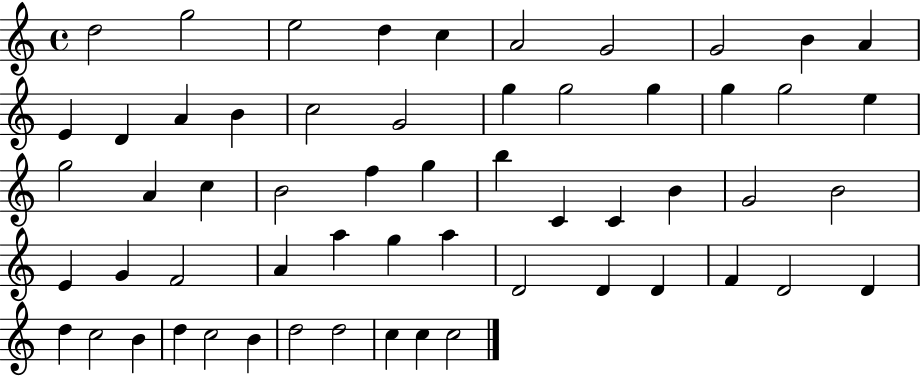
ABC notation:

X:1
T:
M:C
L:1/8
K:C
d4 g4 | e4 d2 c2 | A4 G4 | G4 B2 A2 |
E2 D2 A2 B2 | c4 G4 | g2 g4 g2 | g2 g4 e2 |
g4 A2 c2 | B4 f2 g2 | b2 C2 C2 B2 | G4 B4 |
E2 G2 F4 | A2 a2 g2 a2 | D4 D2 D2 | F2 D4 D2 |
d2 c4 B2 | d2 c4 B2 | d4 d4 | c2 c2 c4 |]